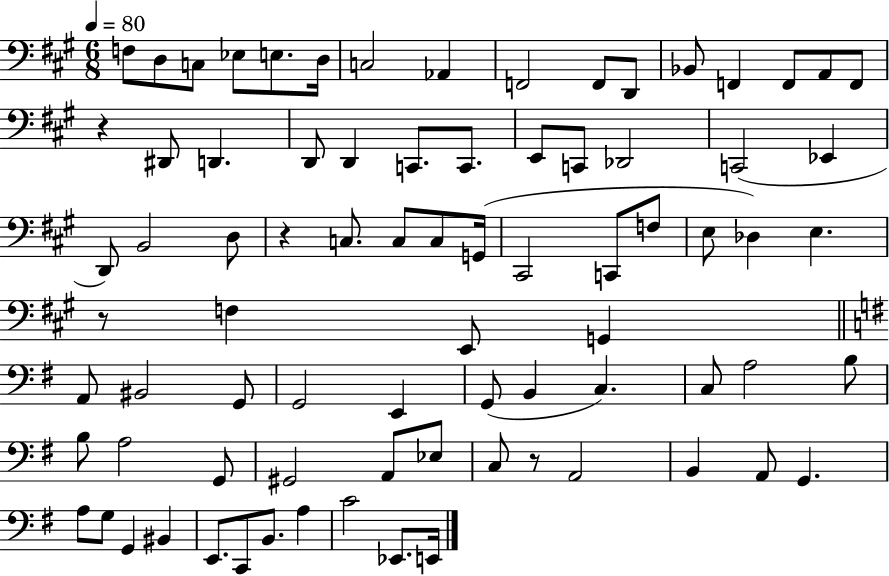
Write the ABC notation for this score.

X:1
T:
M:6/8
L:1/8
Q:1/4=80
K:A clef=bass
=F, D, =C, _E, =E,3/2 D,/2 | =C,4 _A,,2 | =F,,4 =F,, D,, | _B,, =F,,2 =F,, A,, =F,, |
z2 ^D,, =D,,3 | D,, D,,2 =C,,3/2 =C,,3/2 | E,, =C,, _D,,4 | (=C,,4 _E,,2 |
D,,) B,,4 D, | z2 =C,3/2 =C, =C, (=G,,/2 | C,,4 =C,, =F, | E, _D,2) E,3 |
z =F,2 E,, =G,,2 ||
K:G clef=bass
A,, ^B,,4 G,, | G,,4 E,,2 | (G,, B,,2 C,3) | C, A,4 B, |
B, A,4 G,, | ^G,,4 A,, _E, | C, z A,,4 | B,,2 A,, G,,3 |
A, G, G,,2 ^B,,2 | E,,3/2 C,, B,,3/2 A,2 | C4 _E,,3/2 =E,,/2 |]